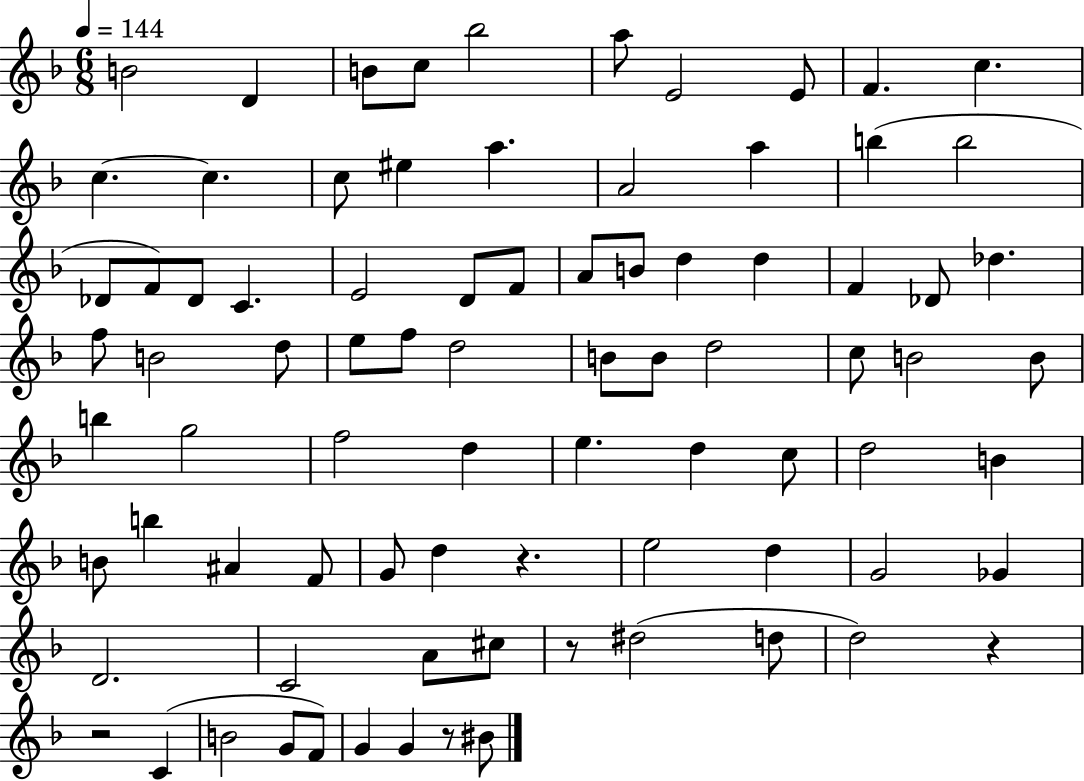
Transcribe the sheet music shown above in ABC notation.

X:1
T:
M:6/8
L:1/8
Q:1/4=144
K:F
=B4 D2 | =B c _b4 | a E4 E | F3 c3 |
c3- c3 | c ^e2 a3 | A4 a2 | (=b2 =b4 |
_D F) _D C3 | E4 D F | A =B d2 d2 | F2 _D _d3 |
f =B4 d | e f d4 | =B =B d4 | c =B4 =B |
=b2 g4 | f4 d2 | e3 d2 c | d4 =B2 |
=B =b2 ^A2 F | G d2 z3 | e4 d2 | G4 _G2 |
D6 | C4 A ^c | z (^d4 =d | d4) z2 |
z4 (C2 | =B4 G F) | G2 G2 z ^B |]